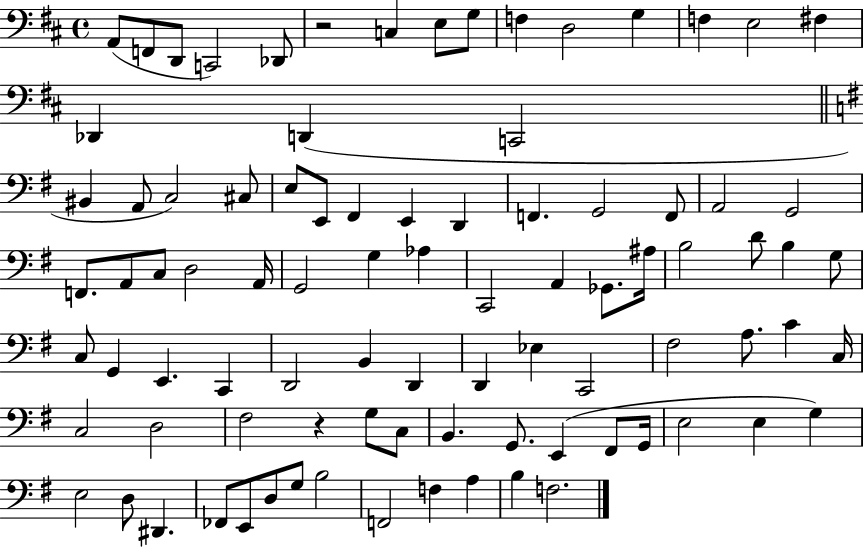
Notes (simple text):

A2/e F2/e D2/e C2/h Db2/e R/h C3/q E3/e G3/e F3/q D3/h G3/q F3/q E3/h F#3/q Db2/q D2/q C2/h B#2/q A2/e C3/h C#3/e E3/e E2/e F#2/q E2/q D2/q F2/q. G2/h F2/e A2/h G2/h F2/e. A2/e C3/e D3/h A2/s G2/h G3/q Ab3/q C2/h A2/q Gb2/e. A#3/s B3/h D4/e B3/q G3/e C3/e G2/q E2/q. C2/q D2/h B2/q D2/q D2/q Eb3/q C2/h F#3/h A3/e. C4/q C3/s C3/h D3/h F#3/h R/q G3/e C3/e B2/q. G2/e. E2/q F#2/e G2/s E3/h E3/q G3/q E3/h D3/e D#2/q. Fb2/e E2/e D3/e G3/e B3/h F2/h F3/q A3/q B3/q F3/h.